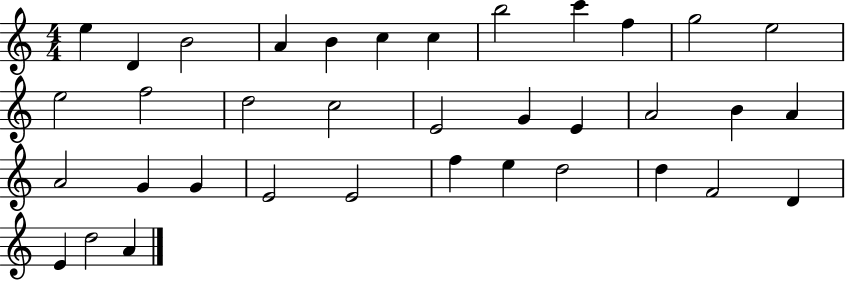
{
  \clef treble
  \numericTimeSignature
  \time 4/4
  \key c \major
  e''4 d'4 b'2 | a'4 b'4 c''4 c''4 | b''2 c'''4 f''4 | g''2 e''2 | \break e''2 f''2 | d''2 c''2 | e'2 g'4 e'4 | a'2 b'4 a'4 | \break a'2 g'4 g'4 | e'2 e'2 | f''4 e''4 d''2 | d''4 f'2 d'4 | \break e'4 d''2 a'4 | \bar "|."
}